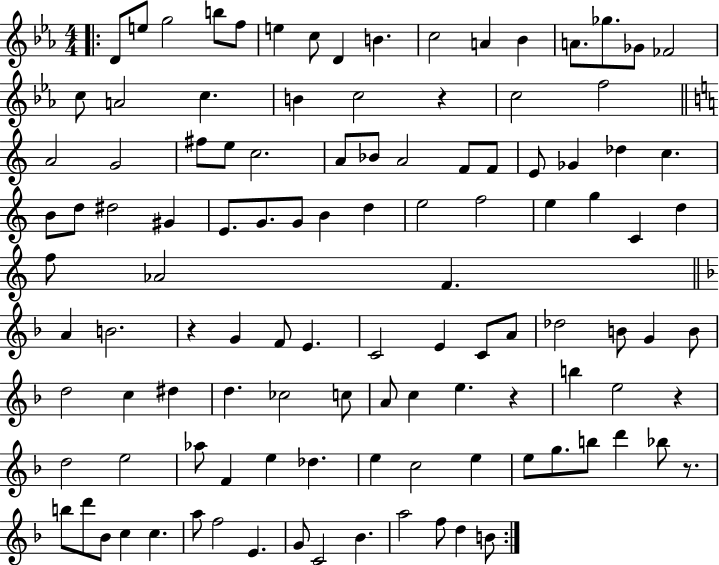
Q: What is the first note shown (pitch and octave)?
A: D4